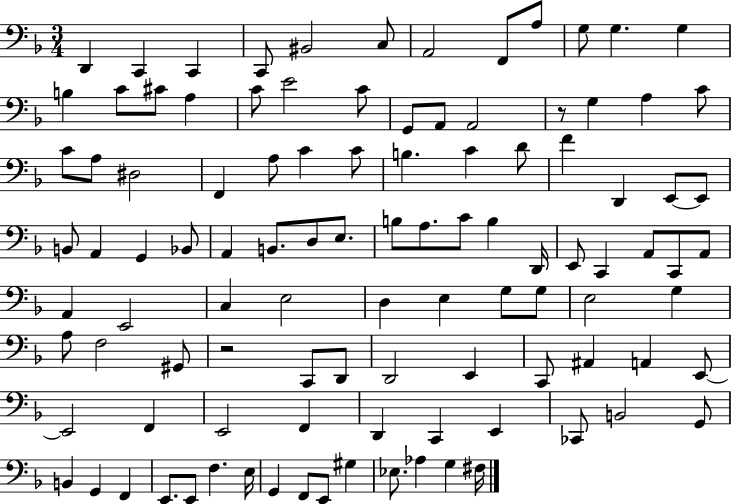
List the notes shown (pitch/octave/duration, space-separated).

D2/q C2/q C2/q C2/e B#2/h C3/e A2/h F2/e A3/e G3/e G3/q. G3/q B3/q C4/e C#4/e A3/q C4/e E4/h C4/e G2/e A2/e A2/h R/e G3/q A3/q C4/e C4/e A3/e D#3/h F2/q A3/e C4/q C4/e B3/q. C4/q D4/e F4/q D2/q E2/e E2/e B2/e A2/q G2/q Bb2/e A2/q B2/e. D3/e E3/e. B3/e A3/e. C4/e B3/q D2/s E2/e C2/q A2/e C2/e A2/e A2/q E2/h C3/q E3/h D3/q E3/q G3/e G3/e E3/h G3/q A3/e F3/h G#2/e R/h C2/e D2/e D2/h E2/q C2/e A#2/q A2/q E2/e E2/h F2/q E2/h F2/q D2/q C2/q E2/q Cb2/e B2/h G2/e B2/q G2/q F2/q E2/e. E2/e F3/q. E3/s G2/q F2/e E2/e G#3/q Eb3/e. Ab3/q G3/q F#3/s